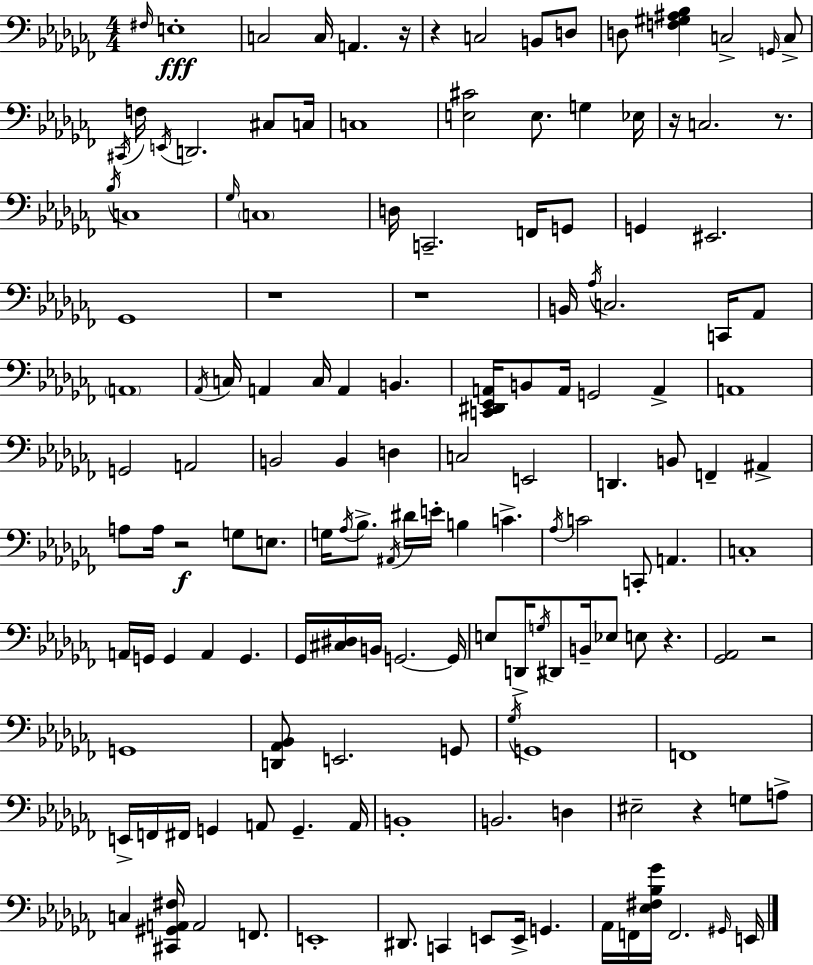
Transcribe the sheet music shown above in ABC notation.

X:1
T:
M:4/4
L:1/8
K:Abm clef=bass
{^F,/2} !fff!.=E,8 | =C,4 =C,/2 =A,,3 z/2 | z2 =C,4 =B,, =D, | =D, [=F,^G,^A,B,]2 !accent!=C,4 {=G,,/2} !accent!=C, |
{/^C,,/2} =F,/2 {/=E,,/2} =D,,6 ^C, =C,/2 | =C,8 | [=E,^C]4 =E,3/2 =G,2 _E,/2 | z/2 =C,6 z3/2 |
{/B,/2} =C,8 | {G,/2} =C,8 | =D,/2 !tenuto!=C,,6 =F,,/2 =G,, | =G,,2 ^E,,6 |
G,,8 | z8 | z8 | =B,,/2 {/A,/2} =C,6 =C,,/2 A,, |
=A,,8 | {/A,,/2} =C,/2 =A,,2 =C,/2 =A,,2 =B,,3 | [=C,,^D,,E,,=A,,]/2 =B,, =A,,/2 =G,,4 !accent!=A,,2 | =A,,8 |
=G,,4 =A,,4 | =B,,4 =B,,2 =D,2 | =C,4 =E,,4 | =D,,3 =B,, !tenuto!=F,,2 !accent!^A,,2 |
=A, =A,/2 !f!z4 =G, =E,3/2 | =G,/2 {/A,/2} !accent!B,3/2 {/^A,,/2} ^D/2 .=E/2 =B,2 !accent!=C3 | {/A,/2} =C4 .=C,, =A,,3 | .=C,8 |
=A,,/2 =G,,/2 =G,,2 =A,,2 =G,,3 | G,,/2 [^C,^D,]/2 =B,,/2 =G,,6- =G,,/2 | =E, !accent!=D,,/2 {/=G,/2} ^D,, !tenuto!=B,,/2 _E, =E, z3 | [G,,A,,]4 z4 |
=G,,8 | [=D,,A,,B,,] =E,,6 =G,, | {/G,/2} =G,,8 | =F,,8 |
!accent!=E,,/2 =F,,/2 ^F,,/2 =G,,2 =A,, !tenuto!=G,,3 =A,,/2 | .=B,,8 | =B,,6 =D,2 | !tenuto!^E,4 z2 =G, !accent!=A, |
=C,2 [^C,,^G,,=A,,^F,]/2 =A,,4 =F,,3/2 | .=E,,8 | ^D,,3/2 =C,,2 =E,, !accent!=E,,/2 =G,,3 | A,,/2 =F,,/2 [E,^F,B,G]/2 =F,,6 {^G,,/2} =E,,/2 |]